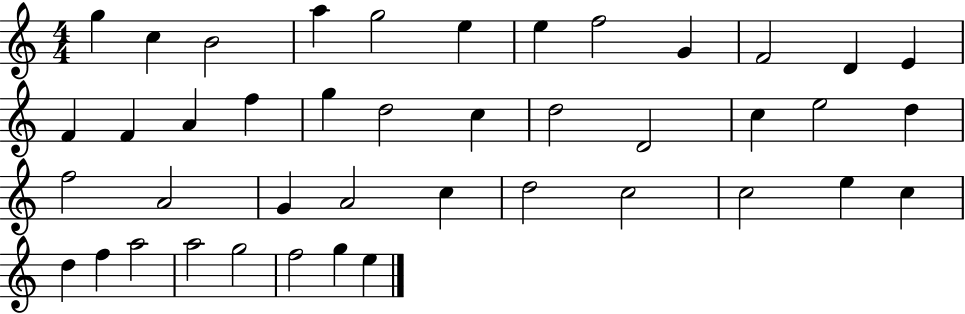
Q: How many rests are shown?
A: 0